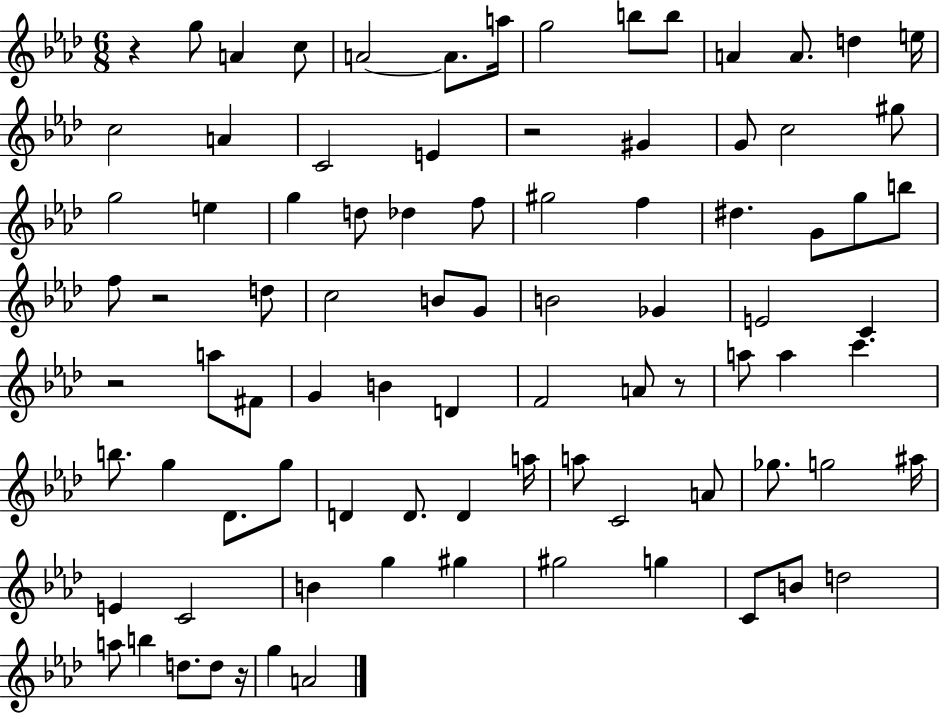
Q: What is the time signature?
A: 6/8